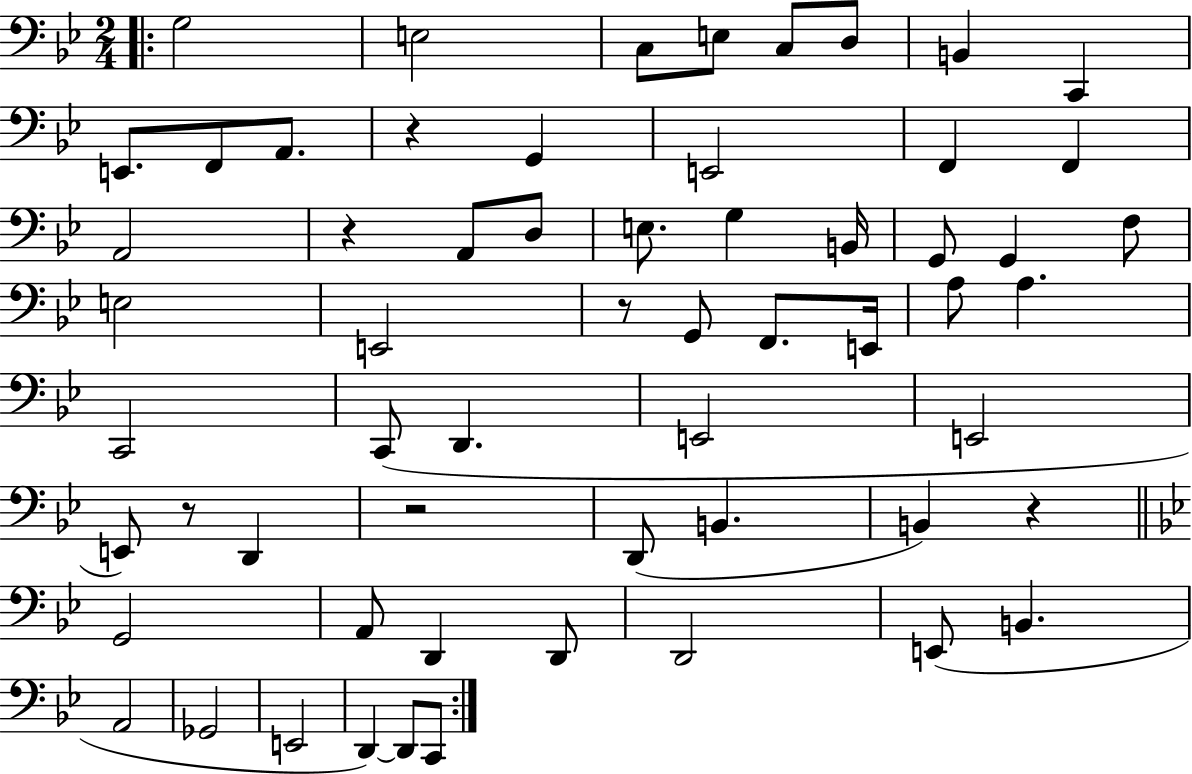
{
  \clef bass
  \numericTimeSignature
  \time 2/4
  \key bes \major
  \repeat volta 2 { \bar ".|:" g2 | e2 | c8 e8 c8 d8 | b,4 c,4 | \break e,8. f,8 a,8. | r4 g,4 | e,2 | f,4 f,4 | \break a,2 | r4 a,8 d8 | e8. g4 b,16 | g,8 g,4 f8 | \break e2 | e,2 | r8 g,8 f,8. e,16 | a8 a4. | \break c,2 | c,8( d,4. | e,2 | e,2 | \break e,8) r8 d,4 | r2 | d,8( b,4. | b,4) r4 | \break \bar "||" \break \key bes \major g,2 | a,8 d,4 d,8 | d,2 | e,8( b,4. | \break a,2 | ges,2 | e,2 | d,4~) d,8 c,8 | \break }
}